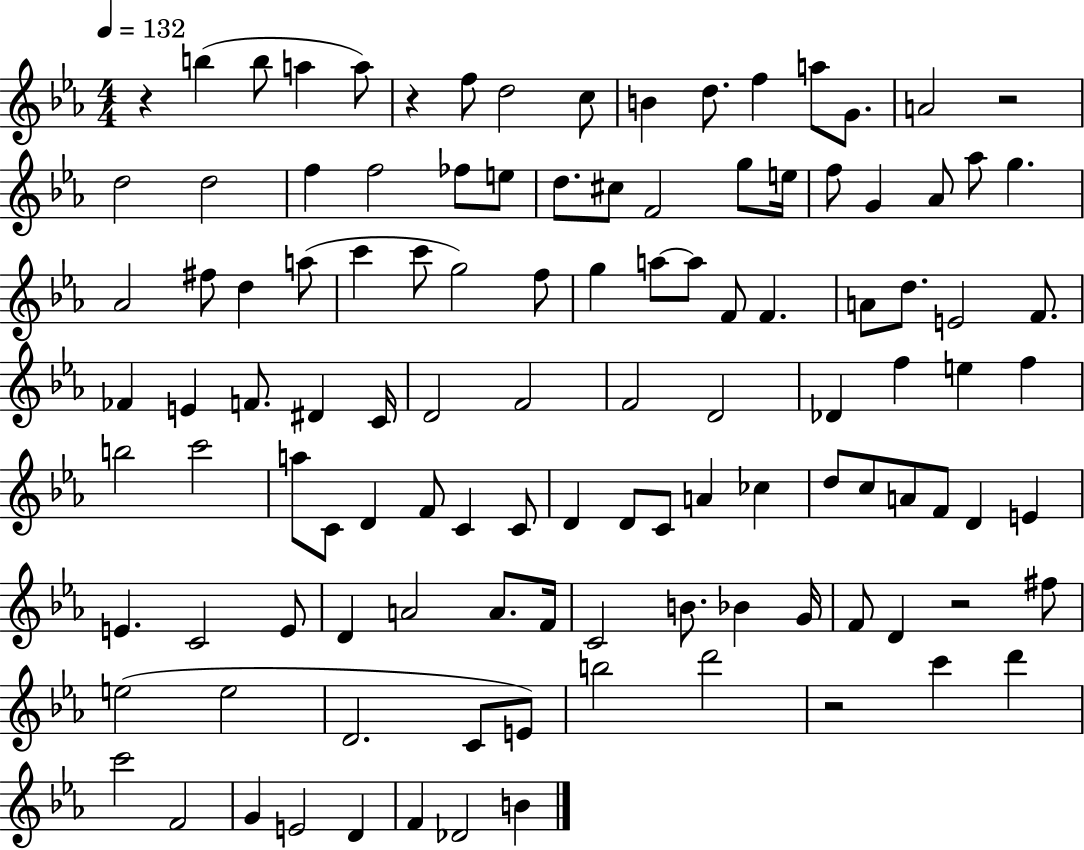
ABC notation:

X:1
T:
M:4/4
L:1/8
Q:1/4=132
K:Eb
z2 (=b2 =b =a2 =a) | z2 f d4 c | =B2 d3/2 f2 =a G3/2 | =A4 z4 |
d4 d4 | f2 f4 _f =e | d3/2 ^c F4 g =e/2 | f G2 A a g3 |
A4 ^f d2 (=a | c'2 c' g4) f | g2 =a- =a F F3 | =A d3/2 =E4 F3/2 |
_F2 =E2 =F3/2 ^D2 C/2 | D4 F4 | F4 D4 | _D2 f2 =e2 f2 |
=b4 c'4 | =a C D2 F C2 C | D2 D C =A2 _c2 | d c =A F D2 =E2 |
=E3 C4 =E | D2 =A4 =A3/2 F/2 | C4 =B3/2 _B2 G/2 | F D2 z4 ^f |
(=e4 =e4 | D6 C =E) | =b4 d'4 | z4 c'2 d'2 |
c'4 F4 | G2 =E4 D2 | F2 _D4 =B2 |]